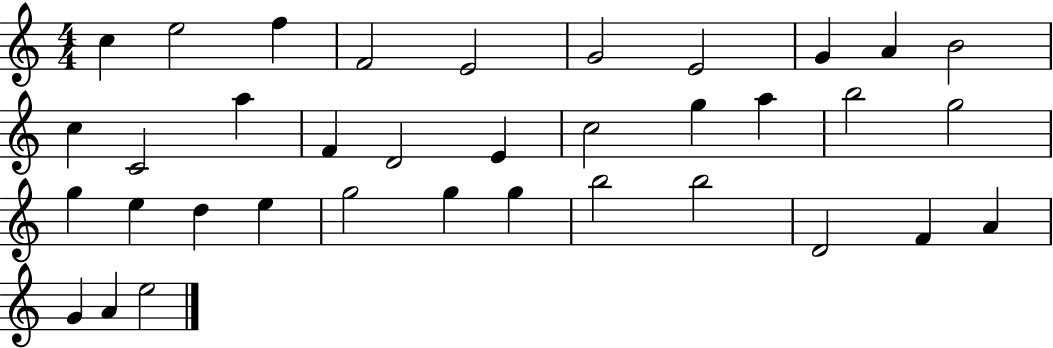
C5/q E5/h F5/q F4/h E4/h G4/h E4/h G4/q A4/q B4/h C5/q C4/h A5/q F4/q D4/h E4/q C5/h G5/q A5/q B5/h G5/h G5/q E5/q D5/q E5/q G5/h G5/q G5/q B5/h B5/h D4/h F4/q A4/q G4/q A4/q E5/h